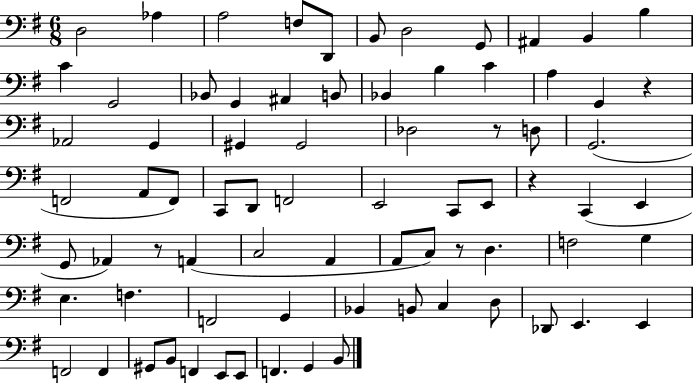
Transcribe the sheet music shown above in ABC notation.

X:1
T:
M:6/8
L:1/8
K:G clef=bass
D,4 _A,2 | A,4 =F, D,, | B,, D,4 G,, | ^A,,2 B,,2 B,2 |
C2 G,,4 | _B,, G,,2 ^A,,2 =B,, | _B,,2 =B,2 C2 | A,2 G,,2 z2 |
_A,,4 G,,2 | ^G,,2 ^G,,4 | _D,4 z =D, | (G,,6 |
=F,,4 A,, =F,,) | C,, D,, =F,,4 | E,,4 C,, E,, | z2 (C,,2 E,,2 |
G,, _A,,2) z (=A,,2 | C,4 A,,2 | A,, C,) z D,3 | =F,4 G,2 |
E,3 =F,3 | =F,,4 G,,2 | _B,,2 =B,, C,2 D, | _D,, E,,3 E,,2 |
=F,,4 =F,,2 | ^G,, B,, =F,,2 E,, E,, | =F,,3 G,,2 B,, |]